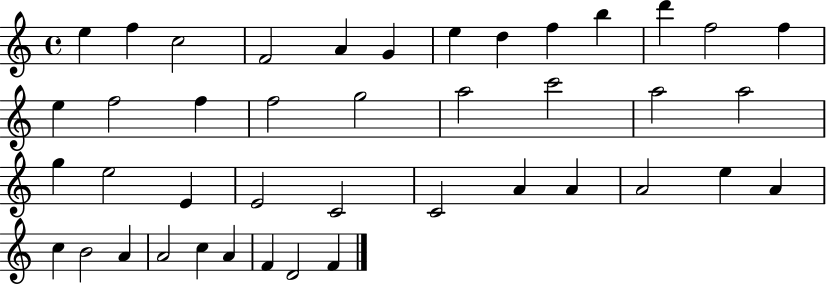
X:1
T:
M:C
L:1/8
K:C
e2 f2 c4 | F4 A2 G2 | e2 d2 f2 b2 | d'2 f4 f2 |
e2 f4 f2 | f4 g4 | a4 c'4 | a4 a4 |
g2 e4 E2 | E4 C4 | C4 A2 A2 | A4 e2 A2 |
c2 B4 A2 | A4 c2 A2 | F2 D4 F2 |]